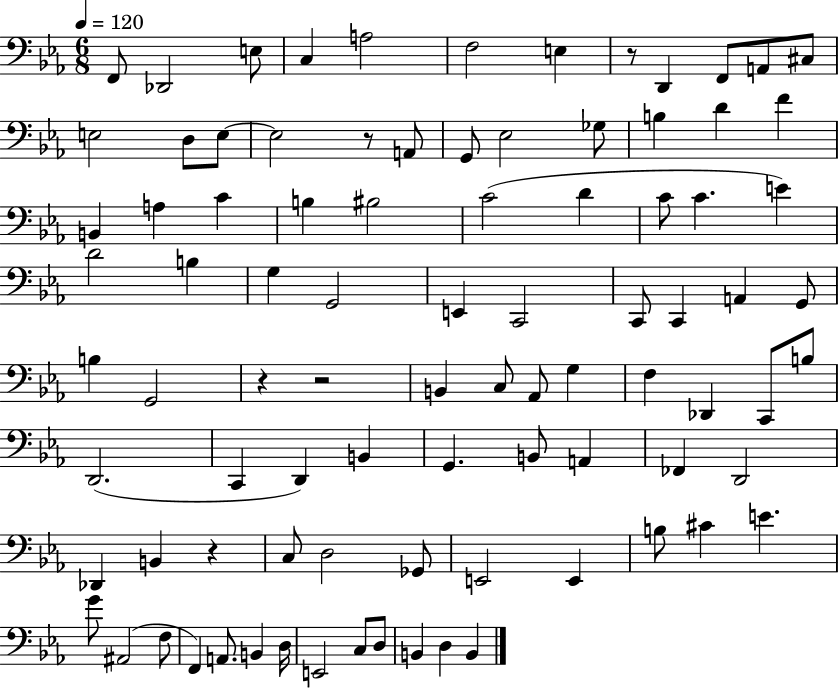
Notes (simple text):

F2/e Db2/h E3/e C3/q A3/h F3/h E3/q R/e D2/q F2/e A2/e C#3/e E3/h D3/e E3/e E3/h R/e A2/e G2/e Eb3/h Gb3/e B3/q D4/q F4/q B2/q A3/q C4/q B3/q B#3/h C4/h D4/q C4/e C4/q. E4/q D4/h B3/q G3/q G2/h E2/q C2/h C2/e C2/q A2/q G2/e B3/q G2/h R/q R/h B2/q C3/e Ab2/e G3/q F3/q Db2/q C2/e B3/e D2/h. C2/q D2/q B2/q G2/q. B2/e A2/q Fb2/q D2/h Db2/q B2/q R/q C3/e D3/h Gb2/e E2/h E2/q B3/e C#4/q E4/q. G4/e A#2/h F3/e F2/q A2/e. B2/q D3/s E2/h C3/e D3/e B2/q D3/q B2/q